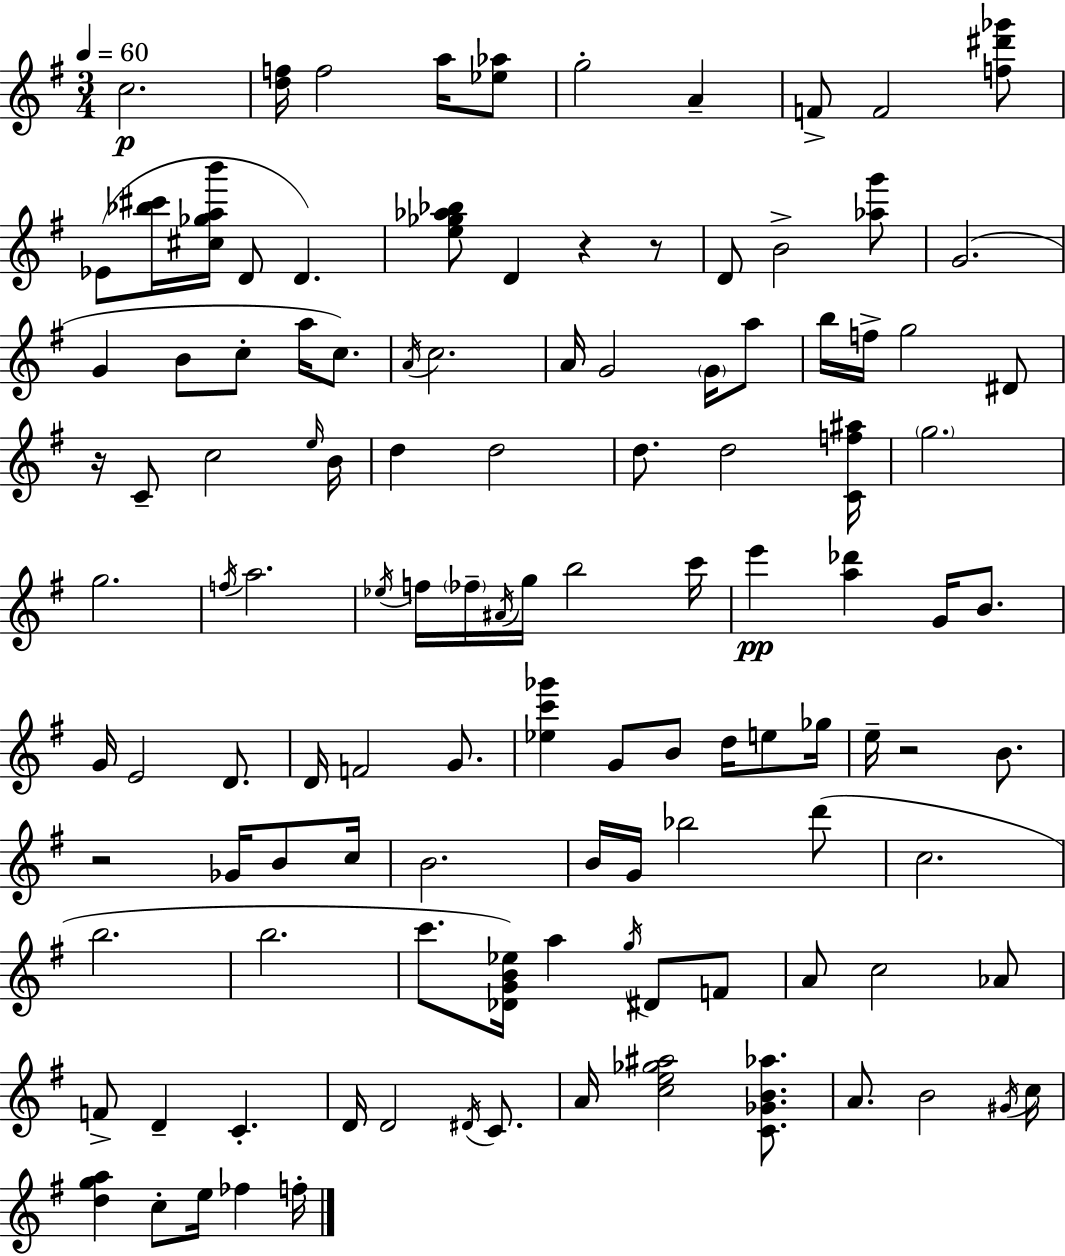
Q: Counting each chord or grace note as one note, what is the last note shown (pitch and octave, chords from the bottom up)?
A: F5